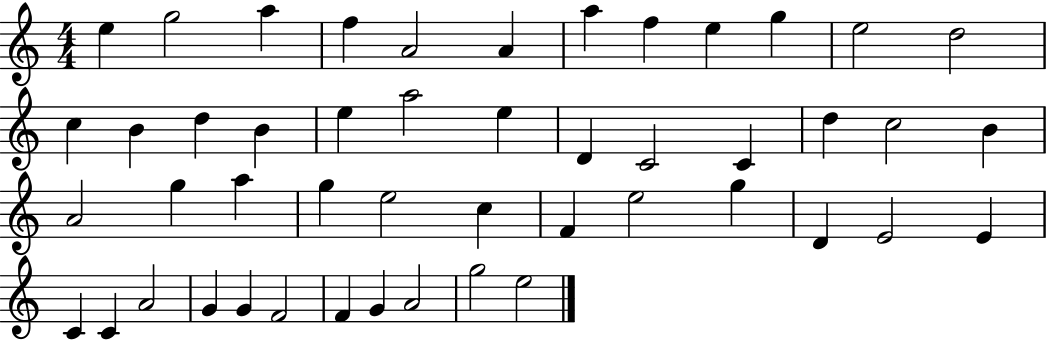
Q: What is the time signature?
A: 4/4